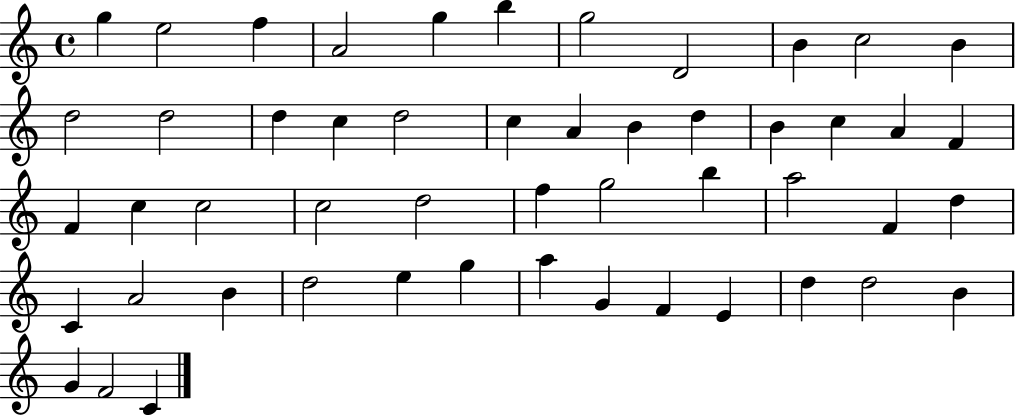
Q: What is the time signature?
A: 4/4